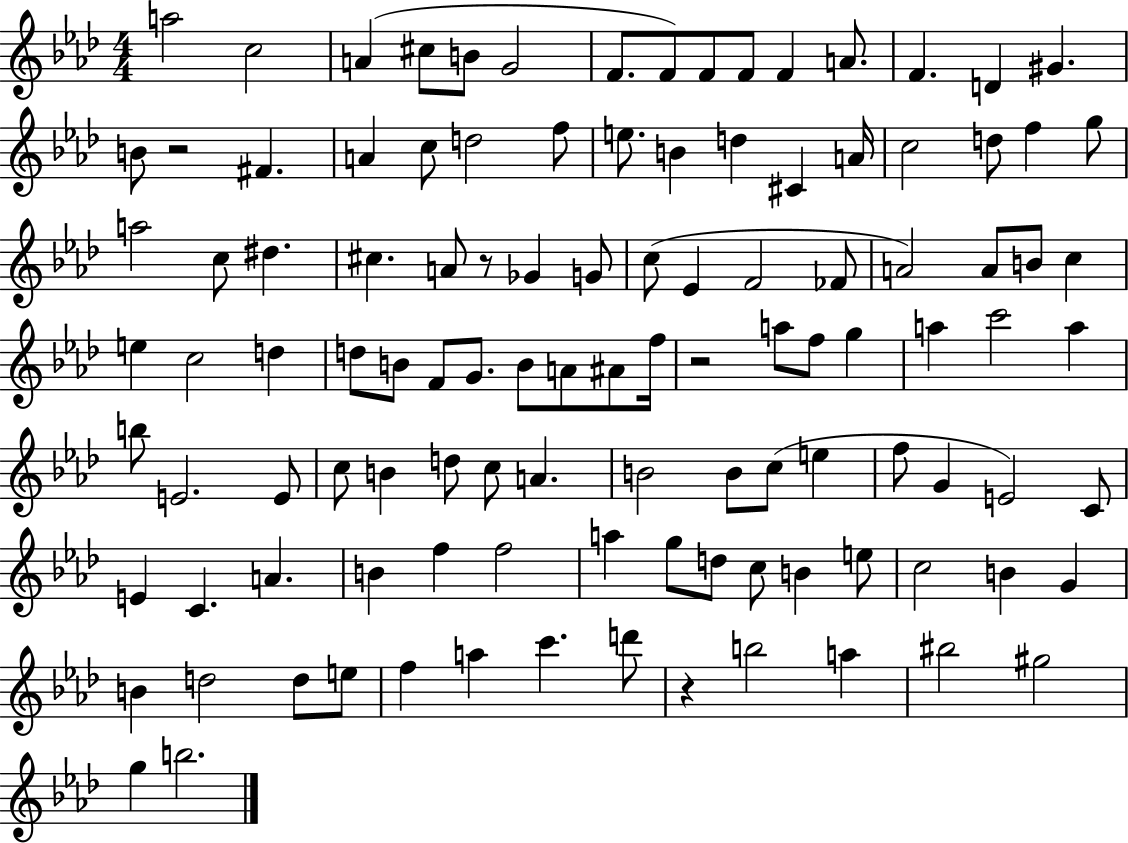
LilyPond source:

{
  \clef treble
  \numericTimeSignature
  \time 4/4
  \key aes \major
  a''2 c''2 | a'4( cis''8 b'8 g'2 | f'8. f'8) f'8 f'8 f'4 a'8. | f'4. d'4 gis'4. | \break b'8 r2 fis'4. | a'4 c''8 d''2 f''8 | e''8. b'4 d''4 cis'4 a'16 | c''2 d''8 f''4 g''8 | \break a''2 c''8 dis''4. | cis''4. a'8 r8 ges'4 g'8 | c''8( ees'4 f'2 fes'8 | a'2) a'8 b'8 c''4 | \break e''4 c''2 d''4 | d''8 b'8 f'8 g'8. b'8 a'8 ais'8 f''16 | r2 a''8 f''8 g''4 | a''4 c'''2 a''4 | \break b''8 e'2. e'8 | c''8 b'4 d''8 c''8 a'4. | b'2 b'8 c''8( e''4 | f''8 g'4 e'2) c'8 | \break e'4 c'4. a'4. | b'4 f''4 f''2 | a''4 g''8 d''8 c''8 b'4 e''8 | c''2 b'4 g'4 | \break b'4 d''2 d''8 e''8 | f''4 a''4 c'''4. d'''8 | r4 b''2 a''4 | bis''2 gis''2 | \break g''4 b''2. | \bar "|."
}